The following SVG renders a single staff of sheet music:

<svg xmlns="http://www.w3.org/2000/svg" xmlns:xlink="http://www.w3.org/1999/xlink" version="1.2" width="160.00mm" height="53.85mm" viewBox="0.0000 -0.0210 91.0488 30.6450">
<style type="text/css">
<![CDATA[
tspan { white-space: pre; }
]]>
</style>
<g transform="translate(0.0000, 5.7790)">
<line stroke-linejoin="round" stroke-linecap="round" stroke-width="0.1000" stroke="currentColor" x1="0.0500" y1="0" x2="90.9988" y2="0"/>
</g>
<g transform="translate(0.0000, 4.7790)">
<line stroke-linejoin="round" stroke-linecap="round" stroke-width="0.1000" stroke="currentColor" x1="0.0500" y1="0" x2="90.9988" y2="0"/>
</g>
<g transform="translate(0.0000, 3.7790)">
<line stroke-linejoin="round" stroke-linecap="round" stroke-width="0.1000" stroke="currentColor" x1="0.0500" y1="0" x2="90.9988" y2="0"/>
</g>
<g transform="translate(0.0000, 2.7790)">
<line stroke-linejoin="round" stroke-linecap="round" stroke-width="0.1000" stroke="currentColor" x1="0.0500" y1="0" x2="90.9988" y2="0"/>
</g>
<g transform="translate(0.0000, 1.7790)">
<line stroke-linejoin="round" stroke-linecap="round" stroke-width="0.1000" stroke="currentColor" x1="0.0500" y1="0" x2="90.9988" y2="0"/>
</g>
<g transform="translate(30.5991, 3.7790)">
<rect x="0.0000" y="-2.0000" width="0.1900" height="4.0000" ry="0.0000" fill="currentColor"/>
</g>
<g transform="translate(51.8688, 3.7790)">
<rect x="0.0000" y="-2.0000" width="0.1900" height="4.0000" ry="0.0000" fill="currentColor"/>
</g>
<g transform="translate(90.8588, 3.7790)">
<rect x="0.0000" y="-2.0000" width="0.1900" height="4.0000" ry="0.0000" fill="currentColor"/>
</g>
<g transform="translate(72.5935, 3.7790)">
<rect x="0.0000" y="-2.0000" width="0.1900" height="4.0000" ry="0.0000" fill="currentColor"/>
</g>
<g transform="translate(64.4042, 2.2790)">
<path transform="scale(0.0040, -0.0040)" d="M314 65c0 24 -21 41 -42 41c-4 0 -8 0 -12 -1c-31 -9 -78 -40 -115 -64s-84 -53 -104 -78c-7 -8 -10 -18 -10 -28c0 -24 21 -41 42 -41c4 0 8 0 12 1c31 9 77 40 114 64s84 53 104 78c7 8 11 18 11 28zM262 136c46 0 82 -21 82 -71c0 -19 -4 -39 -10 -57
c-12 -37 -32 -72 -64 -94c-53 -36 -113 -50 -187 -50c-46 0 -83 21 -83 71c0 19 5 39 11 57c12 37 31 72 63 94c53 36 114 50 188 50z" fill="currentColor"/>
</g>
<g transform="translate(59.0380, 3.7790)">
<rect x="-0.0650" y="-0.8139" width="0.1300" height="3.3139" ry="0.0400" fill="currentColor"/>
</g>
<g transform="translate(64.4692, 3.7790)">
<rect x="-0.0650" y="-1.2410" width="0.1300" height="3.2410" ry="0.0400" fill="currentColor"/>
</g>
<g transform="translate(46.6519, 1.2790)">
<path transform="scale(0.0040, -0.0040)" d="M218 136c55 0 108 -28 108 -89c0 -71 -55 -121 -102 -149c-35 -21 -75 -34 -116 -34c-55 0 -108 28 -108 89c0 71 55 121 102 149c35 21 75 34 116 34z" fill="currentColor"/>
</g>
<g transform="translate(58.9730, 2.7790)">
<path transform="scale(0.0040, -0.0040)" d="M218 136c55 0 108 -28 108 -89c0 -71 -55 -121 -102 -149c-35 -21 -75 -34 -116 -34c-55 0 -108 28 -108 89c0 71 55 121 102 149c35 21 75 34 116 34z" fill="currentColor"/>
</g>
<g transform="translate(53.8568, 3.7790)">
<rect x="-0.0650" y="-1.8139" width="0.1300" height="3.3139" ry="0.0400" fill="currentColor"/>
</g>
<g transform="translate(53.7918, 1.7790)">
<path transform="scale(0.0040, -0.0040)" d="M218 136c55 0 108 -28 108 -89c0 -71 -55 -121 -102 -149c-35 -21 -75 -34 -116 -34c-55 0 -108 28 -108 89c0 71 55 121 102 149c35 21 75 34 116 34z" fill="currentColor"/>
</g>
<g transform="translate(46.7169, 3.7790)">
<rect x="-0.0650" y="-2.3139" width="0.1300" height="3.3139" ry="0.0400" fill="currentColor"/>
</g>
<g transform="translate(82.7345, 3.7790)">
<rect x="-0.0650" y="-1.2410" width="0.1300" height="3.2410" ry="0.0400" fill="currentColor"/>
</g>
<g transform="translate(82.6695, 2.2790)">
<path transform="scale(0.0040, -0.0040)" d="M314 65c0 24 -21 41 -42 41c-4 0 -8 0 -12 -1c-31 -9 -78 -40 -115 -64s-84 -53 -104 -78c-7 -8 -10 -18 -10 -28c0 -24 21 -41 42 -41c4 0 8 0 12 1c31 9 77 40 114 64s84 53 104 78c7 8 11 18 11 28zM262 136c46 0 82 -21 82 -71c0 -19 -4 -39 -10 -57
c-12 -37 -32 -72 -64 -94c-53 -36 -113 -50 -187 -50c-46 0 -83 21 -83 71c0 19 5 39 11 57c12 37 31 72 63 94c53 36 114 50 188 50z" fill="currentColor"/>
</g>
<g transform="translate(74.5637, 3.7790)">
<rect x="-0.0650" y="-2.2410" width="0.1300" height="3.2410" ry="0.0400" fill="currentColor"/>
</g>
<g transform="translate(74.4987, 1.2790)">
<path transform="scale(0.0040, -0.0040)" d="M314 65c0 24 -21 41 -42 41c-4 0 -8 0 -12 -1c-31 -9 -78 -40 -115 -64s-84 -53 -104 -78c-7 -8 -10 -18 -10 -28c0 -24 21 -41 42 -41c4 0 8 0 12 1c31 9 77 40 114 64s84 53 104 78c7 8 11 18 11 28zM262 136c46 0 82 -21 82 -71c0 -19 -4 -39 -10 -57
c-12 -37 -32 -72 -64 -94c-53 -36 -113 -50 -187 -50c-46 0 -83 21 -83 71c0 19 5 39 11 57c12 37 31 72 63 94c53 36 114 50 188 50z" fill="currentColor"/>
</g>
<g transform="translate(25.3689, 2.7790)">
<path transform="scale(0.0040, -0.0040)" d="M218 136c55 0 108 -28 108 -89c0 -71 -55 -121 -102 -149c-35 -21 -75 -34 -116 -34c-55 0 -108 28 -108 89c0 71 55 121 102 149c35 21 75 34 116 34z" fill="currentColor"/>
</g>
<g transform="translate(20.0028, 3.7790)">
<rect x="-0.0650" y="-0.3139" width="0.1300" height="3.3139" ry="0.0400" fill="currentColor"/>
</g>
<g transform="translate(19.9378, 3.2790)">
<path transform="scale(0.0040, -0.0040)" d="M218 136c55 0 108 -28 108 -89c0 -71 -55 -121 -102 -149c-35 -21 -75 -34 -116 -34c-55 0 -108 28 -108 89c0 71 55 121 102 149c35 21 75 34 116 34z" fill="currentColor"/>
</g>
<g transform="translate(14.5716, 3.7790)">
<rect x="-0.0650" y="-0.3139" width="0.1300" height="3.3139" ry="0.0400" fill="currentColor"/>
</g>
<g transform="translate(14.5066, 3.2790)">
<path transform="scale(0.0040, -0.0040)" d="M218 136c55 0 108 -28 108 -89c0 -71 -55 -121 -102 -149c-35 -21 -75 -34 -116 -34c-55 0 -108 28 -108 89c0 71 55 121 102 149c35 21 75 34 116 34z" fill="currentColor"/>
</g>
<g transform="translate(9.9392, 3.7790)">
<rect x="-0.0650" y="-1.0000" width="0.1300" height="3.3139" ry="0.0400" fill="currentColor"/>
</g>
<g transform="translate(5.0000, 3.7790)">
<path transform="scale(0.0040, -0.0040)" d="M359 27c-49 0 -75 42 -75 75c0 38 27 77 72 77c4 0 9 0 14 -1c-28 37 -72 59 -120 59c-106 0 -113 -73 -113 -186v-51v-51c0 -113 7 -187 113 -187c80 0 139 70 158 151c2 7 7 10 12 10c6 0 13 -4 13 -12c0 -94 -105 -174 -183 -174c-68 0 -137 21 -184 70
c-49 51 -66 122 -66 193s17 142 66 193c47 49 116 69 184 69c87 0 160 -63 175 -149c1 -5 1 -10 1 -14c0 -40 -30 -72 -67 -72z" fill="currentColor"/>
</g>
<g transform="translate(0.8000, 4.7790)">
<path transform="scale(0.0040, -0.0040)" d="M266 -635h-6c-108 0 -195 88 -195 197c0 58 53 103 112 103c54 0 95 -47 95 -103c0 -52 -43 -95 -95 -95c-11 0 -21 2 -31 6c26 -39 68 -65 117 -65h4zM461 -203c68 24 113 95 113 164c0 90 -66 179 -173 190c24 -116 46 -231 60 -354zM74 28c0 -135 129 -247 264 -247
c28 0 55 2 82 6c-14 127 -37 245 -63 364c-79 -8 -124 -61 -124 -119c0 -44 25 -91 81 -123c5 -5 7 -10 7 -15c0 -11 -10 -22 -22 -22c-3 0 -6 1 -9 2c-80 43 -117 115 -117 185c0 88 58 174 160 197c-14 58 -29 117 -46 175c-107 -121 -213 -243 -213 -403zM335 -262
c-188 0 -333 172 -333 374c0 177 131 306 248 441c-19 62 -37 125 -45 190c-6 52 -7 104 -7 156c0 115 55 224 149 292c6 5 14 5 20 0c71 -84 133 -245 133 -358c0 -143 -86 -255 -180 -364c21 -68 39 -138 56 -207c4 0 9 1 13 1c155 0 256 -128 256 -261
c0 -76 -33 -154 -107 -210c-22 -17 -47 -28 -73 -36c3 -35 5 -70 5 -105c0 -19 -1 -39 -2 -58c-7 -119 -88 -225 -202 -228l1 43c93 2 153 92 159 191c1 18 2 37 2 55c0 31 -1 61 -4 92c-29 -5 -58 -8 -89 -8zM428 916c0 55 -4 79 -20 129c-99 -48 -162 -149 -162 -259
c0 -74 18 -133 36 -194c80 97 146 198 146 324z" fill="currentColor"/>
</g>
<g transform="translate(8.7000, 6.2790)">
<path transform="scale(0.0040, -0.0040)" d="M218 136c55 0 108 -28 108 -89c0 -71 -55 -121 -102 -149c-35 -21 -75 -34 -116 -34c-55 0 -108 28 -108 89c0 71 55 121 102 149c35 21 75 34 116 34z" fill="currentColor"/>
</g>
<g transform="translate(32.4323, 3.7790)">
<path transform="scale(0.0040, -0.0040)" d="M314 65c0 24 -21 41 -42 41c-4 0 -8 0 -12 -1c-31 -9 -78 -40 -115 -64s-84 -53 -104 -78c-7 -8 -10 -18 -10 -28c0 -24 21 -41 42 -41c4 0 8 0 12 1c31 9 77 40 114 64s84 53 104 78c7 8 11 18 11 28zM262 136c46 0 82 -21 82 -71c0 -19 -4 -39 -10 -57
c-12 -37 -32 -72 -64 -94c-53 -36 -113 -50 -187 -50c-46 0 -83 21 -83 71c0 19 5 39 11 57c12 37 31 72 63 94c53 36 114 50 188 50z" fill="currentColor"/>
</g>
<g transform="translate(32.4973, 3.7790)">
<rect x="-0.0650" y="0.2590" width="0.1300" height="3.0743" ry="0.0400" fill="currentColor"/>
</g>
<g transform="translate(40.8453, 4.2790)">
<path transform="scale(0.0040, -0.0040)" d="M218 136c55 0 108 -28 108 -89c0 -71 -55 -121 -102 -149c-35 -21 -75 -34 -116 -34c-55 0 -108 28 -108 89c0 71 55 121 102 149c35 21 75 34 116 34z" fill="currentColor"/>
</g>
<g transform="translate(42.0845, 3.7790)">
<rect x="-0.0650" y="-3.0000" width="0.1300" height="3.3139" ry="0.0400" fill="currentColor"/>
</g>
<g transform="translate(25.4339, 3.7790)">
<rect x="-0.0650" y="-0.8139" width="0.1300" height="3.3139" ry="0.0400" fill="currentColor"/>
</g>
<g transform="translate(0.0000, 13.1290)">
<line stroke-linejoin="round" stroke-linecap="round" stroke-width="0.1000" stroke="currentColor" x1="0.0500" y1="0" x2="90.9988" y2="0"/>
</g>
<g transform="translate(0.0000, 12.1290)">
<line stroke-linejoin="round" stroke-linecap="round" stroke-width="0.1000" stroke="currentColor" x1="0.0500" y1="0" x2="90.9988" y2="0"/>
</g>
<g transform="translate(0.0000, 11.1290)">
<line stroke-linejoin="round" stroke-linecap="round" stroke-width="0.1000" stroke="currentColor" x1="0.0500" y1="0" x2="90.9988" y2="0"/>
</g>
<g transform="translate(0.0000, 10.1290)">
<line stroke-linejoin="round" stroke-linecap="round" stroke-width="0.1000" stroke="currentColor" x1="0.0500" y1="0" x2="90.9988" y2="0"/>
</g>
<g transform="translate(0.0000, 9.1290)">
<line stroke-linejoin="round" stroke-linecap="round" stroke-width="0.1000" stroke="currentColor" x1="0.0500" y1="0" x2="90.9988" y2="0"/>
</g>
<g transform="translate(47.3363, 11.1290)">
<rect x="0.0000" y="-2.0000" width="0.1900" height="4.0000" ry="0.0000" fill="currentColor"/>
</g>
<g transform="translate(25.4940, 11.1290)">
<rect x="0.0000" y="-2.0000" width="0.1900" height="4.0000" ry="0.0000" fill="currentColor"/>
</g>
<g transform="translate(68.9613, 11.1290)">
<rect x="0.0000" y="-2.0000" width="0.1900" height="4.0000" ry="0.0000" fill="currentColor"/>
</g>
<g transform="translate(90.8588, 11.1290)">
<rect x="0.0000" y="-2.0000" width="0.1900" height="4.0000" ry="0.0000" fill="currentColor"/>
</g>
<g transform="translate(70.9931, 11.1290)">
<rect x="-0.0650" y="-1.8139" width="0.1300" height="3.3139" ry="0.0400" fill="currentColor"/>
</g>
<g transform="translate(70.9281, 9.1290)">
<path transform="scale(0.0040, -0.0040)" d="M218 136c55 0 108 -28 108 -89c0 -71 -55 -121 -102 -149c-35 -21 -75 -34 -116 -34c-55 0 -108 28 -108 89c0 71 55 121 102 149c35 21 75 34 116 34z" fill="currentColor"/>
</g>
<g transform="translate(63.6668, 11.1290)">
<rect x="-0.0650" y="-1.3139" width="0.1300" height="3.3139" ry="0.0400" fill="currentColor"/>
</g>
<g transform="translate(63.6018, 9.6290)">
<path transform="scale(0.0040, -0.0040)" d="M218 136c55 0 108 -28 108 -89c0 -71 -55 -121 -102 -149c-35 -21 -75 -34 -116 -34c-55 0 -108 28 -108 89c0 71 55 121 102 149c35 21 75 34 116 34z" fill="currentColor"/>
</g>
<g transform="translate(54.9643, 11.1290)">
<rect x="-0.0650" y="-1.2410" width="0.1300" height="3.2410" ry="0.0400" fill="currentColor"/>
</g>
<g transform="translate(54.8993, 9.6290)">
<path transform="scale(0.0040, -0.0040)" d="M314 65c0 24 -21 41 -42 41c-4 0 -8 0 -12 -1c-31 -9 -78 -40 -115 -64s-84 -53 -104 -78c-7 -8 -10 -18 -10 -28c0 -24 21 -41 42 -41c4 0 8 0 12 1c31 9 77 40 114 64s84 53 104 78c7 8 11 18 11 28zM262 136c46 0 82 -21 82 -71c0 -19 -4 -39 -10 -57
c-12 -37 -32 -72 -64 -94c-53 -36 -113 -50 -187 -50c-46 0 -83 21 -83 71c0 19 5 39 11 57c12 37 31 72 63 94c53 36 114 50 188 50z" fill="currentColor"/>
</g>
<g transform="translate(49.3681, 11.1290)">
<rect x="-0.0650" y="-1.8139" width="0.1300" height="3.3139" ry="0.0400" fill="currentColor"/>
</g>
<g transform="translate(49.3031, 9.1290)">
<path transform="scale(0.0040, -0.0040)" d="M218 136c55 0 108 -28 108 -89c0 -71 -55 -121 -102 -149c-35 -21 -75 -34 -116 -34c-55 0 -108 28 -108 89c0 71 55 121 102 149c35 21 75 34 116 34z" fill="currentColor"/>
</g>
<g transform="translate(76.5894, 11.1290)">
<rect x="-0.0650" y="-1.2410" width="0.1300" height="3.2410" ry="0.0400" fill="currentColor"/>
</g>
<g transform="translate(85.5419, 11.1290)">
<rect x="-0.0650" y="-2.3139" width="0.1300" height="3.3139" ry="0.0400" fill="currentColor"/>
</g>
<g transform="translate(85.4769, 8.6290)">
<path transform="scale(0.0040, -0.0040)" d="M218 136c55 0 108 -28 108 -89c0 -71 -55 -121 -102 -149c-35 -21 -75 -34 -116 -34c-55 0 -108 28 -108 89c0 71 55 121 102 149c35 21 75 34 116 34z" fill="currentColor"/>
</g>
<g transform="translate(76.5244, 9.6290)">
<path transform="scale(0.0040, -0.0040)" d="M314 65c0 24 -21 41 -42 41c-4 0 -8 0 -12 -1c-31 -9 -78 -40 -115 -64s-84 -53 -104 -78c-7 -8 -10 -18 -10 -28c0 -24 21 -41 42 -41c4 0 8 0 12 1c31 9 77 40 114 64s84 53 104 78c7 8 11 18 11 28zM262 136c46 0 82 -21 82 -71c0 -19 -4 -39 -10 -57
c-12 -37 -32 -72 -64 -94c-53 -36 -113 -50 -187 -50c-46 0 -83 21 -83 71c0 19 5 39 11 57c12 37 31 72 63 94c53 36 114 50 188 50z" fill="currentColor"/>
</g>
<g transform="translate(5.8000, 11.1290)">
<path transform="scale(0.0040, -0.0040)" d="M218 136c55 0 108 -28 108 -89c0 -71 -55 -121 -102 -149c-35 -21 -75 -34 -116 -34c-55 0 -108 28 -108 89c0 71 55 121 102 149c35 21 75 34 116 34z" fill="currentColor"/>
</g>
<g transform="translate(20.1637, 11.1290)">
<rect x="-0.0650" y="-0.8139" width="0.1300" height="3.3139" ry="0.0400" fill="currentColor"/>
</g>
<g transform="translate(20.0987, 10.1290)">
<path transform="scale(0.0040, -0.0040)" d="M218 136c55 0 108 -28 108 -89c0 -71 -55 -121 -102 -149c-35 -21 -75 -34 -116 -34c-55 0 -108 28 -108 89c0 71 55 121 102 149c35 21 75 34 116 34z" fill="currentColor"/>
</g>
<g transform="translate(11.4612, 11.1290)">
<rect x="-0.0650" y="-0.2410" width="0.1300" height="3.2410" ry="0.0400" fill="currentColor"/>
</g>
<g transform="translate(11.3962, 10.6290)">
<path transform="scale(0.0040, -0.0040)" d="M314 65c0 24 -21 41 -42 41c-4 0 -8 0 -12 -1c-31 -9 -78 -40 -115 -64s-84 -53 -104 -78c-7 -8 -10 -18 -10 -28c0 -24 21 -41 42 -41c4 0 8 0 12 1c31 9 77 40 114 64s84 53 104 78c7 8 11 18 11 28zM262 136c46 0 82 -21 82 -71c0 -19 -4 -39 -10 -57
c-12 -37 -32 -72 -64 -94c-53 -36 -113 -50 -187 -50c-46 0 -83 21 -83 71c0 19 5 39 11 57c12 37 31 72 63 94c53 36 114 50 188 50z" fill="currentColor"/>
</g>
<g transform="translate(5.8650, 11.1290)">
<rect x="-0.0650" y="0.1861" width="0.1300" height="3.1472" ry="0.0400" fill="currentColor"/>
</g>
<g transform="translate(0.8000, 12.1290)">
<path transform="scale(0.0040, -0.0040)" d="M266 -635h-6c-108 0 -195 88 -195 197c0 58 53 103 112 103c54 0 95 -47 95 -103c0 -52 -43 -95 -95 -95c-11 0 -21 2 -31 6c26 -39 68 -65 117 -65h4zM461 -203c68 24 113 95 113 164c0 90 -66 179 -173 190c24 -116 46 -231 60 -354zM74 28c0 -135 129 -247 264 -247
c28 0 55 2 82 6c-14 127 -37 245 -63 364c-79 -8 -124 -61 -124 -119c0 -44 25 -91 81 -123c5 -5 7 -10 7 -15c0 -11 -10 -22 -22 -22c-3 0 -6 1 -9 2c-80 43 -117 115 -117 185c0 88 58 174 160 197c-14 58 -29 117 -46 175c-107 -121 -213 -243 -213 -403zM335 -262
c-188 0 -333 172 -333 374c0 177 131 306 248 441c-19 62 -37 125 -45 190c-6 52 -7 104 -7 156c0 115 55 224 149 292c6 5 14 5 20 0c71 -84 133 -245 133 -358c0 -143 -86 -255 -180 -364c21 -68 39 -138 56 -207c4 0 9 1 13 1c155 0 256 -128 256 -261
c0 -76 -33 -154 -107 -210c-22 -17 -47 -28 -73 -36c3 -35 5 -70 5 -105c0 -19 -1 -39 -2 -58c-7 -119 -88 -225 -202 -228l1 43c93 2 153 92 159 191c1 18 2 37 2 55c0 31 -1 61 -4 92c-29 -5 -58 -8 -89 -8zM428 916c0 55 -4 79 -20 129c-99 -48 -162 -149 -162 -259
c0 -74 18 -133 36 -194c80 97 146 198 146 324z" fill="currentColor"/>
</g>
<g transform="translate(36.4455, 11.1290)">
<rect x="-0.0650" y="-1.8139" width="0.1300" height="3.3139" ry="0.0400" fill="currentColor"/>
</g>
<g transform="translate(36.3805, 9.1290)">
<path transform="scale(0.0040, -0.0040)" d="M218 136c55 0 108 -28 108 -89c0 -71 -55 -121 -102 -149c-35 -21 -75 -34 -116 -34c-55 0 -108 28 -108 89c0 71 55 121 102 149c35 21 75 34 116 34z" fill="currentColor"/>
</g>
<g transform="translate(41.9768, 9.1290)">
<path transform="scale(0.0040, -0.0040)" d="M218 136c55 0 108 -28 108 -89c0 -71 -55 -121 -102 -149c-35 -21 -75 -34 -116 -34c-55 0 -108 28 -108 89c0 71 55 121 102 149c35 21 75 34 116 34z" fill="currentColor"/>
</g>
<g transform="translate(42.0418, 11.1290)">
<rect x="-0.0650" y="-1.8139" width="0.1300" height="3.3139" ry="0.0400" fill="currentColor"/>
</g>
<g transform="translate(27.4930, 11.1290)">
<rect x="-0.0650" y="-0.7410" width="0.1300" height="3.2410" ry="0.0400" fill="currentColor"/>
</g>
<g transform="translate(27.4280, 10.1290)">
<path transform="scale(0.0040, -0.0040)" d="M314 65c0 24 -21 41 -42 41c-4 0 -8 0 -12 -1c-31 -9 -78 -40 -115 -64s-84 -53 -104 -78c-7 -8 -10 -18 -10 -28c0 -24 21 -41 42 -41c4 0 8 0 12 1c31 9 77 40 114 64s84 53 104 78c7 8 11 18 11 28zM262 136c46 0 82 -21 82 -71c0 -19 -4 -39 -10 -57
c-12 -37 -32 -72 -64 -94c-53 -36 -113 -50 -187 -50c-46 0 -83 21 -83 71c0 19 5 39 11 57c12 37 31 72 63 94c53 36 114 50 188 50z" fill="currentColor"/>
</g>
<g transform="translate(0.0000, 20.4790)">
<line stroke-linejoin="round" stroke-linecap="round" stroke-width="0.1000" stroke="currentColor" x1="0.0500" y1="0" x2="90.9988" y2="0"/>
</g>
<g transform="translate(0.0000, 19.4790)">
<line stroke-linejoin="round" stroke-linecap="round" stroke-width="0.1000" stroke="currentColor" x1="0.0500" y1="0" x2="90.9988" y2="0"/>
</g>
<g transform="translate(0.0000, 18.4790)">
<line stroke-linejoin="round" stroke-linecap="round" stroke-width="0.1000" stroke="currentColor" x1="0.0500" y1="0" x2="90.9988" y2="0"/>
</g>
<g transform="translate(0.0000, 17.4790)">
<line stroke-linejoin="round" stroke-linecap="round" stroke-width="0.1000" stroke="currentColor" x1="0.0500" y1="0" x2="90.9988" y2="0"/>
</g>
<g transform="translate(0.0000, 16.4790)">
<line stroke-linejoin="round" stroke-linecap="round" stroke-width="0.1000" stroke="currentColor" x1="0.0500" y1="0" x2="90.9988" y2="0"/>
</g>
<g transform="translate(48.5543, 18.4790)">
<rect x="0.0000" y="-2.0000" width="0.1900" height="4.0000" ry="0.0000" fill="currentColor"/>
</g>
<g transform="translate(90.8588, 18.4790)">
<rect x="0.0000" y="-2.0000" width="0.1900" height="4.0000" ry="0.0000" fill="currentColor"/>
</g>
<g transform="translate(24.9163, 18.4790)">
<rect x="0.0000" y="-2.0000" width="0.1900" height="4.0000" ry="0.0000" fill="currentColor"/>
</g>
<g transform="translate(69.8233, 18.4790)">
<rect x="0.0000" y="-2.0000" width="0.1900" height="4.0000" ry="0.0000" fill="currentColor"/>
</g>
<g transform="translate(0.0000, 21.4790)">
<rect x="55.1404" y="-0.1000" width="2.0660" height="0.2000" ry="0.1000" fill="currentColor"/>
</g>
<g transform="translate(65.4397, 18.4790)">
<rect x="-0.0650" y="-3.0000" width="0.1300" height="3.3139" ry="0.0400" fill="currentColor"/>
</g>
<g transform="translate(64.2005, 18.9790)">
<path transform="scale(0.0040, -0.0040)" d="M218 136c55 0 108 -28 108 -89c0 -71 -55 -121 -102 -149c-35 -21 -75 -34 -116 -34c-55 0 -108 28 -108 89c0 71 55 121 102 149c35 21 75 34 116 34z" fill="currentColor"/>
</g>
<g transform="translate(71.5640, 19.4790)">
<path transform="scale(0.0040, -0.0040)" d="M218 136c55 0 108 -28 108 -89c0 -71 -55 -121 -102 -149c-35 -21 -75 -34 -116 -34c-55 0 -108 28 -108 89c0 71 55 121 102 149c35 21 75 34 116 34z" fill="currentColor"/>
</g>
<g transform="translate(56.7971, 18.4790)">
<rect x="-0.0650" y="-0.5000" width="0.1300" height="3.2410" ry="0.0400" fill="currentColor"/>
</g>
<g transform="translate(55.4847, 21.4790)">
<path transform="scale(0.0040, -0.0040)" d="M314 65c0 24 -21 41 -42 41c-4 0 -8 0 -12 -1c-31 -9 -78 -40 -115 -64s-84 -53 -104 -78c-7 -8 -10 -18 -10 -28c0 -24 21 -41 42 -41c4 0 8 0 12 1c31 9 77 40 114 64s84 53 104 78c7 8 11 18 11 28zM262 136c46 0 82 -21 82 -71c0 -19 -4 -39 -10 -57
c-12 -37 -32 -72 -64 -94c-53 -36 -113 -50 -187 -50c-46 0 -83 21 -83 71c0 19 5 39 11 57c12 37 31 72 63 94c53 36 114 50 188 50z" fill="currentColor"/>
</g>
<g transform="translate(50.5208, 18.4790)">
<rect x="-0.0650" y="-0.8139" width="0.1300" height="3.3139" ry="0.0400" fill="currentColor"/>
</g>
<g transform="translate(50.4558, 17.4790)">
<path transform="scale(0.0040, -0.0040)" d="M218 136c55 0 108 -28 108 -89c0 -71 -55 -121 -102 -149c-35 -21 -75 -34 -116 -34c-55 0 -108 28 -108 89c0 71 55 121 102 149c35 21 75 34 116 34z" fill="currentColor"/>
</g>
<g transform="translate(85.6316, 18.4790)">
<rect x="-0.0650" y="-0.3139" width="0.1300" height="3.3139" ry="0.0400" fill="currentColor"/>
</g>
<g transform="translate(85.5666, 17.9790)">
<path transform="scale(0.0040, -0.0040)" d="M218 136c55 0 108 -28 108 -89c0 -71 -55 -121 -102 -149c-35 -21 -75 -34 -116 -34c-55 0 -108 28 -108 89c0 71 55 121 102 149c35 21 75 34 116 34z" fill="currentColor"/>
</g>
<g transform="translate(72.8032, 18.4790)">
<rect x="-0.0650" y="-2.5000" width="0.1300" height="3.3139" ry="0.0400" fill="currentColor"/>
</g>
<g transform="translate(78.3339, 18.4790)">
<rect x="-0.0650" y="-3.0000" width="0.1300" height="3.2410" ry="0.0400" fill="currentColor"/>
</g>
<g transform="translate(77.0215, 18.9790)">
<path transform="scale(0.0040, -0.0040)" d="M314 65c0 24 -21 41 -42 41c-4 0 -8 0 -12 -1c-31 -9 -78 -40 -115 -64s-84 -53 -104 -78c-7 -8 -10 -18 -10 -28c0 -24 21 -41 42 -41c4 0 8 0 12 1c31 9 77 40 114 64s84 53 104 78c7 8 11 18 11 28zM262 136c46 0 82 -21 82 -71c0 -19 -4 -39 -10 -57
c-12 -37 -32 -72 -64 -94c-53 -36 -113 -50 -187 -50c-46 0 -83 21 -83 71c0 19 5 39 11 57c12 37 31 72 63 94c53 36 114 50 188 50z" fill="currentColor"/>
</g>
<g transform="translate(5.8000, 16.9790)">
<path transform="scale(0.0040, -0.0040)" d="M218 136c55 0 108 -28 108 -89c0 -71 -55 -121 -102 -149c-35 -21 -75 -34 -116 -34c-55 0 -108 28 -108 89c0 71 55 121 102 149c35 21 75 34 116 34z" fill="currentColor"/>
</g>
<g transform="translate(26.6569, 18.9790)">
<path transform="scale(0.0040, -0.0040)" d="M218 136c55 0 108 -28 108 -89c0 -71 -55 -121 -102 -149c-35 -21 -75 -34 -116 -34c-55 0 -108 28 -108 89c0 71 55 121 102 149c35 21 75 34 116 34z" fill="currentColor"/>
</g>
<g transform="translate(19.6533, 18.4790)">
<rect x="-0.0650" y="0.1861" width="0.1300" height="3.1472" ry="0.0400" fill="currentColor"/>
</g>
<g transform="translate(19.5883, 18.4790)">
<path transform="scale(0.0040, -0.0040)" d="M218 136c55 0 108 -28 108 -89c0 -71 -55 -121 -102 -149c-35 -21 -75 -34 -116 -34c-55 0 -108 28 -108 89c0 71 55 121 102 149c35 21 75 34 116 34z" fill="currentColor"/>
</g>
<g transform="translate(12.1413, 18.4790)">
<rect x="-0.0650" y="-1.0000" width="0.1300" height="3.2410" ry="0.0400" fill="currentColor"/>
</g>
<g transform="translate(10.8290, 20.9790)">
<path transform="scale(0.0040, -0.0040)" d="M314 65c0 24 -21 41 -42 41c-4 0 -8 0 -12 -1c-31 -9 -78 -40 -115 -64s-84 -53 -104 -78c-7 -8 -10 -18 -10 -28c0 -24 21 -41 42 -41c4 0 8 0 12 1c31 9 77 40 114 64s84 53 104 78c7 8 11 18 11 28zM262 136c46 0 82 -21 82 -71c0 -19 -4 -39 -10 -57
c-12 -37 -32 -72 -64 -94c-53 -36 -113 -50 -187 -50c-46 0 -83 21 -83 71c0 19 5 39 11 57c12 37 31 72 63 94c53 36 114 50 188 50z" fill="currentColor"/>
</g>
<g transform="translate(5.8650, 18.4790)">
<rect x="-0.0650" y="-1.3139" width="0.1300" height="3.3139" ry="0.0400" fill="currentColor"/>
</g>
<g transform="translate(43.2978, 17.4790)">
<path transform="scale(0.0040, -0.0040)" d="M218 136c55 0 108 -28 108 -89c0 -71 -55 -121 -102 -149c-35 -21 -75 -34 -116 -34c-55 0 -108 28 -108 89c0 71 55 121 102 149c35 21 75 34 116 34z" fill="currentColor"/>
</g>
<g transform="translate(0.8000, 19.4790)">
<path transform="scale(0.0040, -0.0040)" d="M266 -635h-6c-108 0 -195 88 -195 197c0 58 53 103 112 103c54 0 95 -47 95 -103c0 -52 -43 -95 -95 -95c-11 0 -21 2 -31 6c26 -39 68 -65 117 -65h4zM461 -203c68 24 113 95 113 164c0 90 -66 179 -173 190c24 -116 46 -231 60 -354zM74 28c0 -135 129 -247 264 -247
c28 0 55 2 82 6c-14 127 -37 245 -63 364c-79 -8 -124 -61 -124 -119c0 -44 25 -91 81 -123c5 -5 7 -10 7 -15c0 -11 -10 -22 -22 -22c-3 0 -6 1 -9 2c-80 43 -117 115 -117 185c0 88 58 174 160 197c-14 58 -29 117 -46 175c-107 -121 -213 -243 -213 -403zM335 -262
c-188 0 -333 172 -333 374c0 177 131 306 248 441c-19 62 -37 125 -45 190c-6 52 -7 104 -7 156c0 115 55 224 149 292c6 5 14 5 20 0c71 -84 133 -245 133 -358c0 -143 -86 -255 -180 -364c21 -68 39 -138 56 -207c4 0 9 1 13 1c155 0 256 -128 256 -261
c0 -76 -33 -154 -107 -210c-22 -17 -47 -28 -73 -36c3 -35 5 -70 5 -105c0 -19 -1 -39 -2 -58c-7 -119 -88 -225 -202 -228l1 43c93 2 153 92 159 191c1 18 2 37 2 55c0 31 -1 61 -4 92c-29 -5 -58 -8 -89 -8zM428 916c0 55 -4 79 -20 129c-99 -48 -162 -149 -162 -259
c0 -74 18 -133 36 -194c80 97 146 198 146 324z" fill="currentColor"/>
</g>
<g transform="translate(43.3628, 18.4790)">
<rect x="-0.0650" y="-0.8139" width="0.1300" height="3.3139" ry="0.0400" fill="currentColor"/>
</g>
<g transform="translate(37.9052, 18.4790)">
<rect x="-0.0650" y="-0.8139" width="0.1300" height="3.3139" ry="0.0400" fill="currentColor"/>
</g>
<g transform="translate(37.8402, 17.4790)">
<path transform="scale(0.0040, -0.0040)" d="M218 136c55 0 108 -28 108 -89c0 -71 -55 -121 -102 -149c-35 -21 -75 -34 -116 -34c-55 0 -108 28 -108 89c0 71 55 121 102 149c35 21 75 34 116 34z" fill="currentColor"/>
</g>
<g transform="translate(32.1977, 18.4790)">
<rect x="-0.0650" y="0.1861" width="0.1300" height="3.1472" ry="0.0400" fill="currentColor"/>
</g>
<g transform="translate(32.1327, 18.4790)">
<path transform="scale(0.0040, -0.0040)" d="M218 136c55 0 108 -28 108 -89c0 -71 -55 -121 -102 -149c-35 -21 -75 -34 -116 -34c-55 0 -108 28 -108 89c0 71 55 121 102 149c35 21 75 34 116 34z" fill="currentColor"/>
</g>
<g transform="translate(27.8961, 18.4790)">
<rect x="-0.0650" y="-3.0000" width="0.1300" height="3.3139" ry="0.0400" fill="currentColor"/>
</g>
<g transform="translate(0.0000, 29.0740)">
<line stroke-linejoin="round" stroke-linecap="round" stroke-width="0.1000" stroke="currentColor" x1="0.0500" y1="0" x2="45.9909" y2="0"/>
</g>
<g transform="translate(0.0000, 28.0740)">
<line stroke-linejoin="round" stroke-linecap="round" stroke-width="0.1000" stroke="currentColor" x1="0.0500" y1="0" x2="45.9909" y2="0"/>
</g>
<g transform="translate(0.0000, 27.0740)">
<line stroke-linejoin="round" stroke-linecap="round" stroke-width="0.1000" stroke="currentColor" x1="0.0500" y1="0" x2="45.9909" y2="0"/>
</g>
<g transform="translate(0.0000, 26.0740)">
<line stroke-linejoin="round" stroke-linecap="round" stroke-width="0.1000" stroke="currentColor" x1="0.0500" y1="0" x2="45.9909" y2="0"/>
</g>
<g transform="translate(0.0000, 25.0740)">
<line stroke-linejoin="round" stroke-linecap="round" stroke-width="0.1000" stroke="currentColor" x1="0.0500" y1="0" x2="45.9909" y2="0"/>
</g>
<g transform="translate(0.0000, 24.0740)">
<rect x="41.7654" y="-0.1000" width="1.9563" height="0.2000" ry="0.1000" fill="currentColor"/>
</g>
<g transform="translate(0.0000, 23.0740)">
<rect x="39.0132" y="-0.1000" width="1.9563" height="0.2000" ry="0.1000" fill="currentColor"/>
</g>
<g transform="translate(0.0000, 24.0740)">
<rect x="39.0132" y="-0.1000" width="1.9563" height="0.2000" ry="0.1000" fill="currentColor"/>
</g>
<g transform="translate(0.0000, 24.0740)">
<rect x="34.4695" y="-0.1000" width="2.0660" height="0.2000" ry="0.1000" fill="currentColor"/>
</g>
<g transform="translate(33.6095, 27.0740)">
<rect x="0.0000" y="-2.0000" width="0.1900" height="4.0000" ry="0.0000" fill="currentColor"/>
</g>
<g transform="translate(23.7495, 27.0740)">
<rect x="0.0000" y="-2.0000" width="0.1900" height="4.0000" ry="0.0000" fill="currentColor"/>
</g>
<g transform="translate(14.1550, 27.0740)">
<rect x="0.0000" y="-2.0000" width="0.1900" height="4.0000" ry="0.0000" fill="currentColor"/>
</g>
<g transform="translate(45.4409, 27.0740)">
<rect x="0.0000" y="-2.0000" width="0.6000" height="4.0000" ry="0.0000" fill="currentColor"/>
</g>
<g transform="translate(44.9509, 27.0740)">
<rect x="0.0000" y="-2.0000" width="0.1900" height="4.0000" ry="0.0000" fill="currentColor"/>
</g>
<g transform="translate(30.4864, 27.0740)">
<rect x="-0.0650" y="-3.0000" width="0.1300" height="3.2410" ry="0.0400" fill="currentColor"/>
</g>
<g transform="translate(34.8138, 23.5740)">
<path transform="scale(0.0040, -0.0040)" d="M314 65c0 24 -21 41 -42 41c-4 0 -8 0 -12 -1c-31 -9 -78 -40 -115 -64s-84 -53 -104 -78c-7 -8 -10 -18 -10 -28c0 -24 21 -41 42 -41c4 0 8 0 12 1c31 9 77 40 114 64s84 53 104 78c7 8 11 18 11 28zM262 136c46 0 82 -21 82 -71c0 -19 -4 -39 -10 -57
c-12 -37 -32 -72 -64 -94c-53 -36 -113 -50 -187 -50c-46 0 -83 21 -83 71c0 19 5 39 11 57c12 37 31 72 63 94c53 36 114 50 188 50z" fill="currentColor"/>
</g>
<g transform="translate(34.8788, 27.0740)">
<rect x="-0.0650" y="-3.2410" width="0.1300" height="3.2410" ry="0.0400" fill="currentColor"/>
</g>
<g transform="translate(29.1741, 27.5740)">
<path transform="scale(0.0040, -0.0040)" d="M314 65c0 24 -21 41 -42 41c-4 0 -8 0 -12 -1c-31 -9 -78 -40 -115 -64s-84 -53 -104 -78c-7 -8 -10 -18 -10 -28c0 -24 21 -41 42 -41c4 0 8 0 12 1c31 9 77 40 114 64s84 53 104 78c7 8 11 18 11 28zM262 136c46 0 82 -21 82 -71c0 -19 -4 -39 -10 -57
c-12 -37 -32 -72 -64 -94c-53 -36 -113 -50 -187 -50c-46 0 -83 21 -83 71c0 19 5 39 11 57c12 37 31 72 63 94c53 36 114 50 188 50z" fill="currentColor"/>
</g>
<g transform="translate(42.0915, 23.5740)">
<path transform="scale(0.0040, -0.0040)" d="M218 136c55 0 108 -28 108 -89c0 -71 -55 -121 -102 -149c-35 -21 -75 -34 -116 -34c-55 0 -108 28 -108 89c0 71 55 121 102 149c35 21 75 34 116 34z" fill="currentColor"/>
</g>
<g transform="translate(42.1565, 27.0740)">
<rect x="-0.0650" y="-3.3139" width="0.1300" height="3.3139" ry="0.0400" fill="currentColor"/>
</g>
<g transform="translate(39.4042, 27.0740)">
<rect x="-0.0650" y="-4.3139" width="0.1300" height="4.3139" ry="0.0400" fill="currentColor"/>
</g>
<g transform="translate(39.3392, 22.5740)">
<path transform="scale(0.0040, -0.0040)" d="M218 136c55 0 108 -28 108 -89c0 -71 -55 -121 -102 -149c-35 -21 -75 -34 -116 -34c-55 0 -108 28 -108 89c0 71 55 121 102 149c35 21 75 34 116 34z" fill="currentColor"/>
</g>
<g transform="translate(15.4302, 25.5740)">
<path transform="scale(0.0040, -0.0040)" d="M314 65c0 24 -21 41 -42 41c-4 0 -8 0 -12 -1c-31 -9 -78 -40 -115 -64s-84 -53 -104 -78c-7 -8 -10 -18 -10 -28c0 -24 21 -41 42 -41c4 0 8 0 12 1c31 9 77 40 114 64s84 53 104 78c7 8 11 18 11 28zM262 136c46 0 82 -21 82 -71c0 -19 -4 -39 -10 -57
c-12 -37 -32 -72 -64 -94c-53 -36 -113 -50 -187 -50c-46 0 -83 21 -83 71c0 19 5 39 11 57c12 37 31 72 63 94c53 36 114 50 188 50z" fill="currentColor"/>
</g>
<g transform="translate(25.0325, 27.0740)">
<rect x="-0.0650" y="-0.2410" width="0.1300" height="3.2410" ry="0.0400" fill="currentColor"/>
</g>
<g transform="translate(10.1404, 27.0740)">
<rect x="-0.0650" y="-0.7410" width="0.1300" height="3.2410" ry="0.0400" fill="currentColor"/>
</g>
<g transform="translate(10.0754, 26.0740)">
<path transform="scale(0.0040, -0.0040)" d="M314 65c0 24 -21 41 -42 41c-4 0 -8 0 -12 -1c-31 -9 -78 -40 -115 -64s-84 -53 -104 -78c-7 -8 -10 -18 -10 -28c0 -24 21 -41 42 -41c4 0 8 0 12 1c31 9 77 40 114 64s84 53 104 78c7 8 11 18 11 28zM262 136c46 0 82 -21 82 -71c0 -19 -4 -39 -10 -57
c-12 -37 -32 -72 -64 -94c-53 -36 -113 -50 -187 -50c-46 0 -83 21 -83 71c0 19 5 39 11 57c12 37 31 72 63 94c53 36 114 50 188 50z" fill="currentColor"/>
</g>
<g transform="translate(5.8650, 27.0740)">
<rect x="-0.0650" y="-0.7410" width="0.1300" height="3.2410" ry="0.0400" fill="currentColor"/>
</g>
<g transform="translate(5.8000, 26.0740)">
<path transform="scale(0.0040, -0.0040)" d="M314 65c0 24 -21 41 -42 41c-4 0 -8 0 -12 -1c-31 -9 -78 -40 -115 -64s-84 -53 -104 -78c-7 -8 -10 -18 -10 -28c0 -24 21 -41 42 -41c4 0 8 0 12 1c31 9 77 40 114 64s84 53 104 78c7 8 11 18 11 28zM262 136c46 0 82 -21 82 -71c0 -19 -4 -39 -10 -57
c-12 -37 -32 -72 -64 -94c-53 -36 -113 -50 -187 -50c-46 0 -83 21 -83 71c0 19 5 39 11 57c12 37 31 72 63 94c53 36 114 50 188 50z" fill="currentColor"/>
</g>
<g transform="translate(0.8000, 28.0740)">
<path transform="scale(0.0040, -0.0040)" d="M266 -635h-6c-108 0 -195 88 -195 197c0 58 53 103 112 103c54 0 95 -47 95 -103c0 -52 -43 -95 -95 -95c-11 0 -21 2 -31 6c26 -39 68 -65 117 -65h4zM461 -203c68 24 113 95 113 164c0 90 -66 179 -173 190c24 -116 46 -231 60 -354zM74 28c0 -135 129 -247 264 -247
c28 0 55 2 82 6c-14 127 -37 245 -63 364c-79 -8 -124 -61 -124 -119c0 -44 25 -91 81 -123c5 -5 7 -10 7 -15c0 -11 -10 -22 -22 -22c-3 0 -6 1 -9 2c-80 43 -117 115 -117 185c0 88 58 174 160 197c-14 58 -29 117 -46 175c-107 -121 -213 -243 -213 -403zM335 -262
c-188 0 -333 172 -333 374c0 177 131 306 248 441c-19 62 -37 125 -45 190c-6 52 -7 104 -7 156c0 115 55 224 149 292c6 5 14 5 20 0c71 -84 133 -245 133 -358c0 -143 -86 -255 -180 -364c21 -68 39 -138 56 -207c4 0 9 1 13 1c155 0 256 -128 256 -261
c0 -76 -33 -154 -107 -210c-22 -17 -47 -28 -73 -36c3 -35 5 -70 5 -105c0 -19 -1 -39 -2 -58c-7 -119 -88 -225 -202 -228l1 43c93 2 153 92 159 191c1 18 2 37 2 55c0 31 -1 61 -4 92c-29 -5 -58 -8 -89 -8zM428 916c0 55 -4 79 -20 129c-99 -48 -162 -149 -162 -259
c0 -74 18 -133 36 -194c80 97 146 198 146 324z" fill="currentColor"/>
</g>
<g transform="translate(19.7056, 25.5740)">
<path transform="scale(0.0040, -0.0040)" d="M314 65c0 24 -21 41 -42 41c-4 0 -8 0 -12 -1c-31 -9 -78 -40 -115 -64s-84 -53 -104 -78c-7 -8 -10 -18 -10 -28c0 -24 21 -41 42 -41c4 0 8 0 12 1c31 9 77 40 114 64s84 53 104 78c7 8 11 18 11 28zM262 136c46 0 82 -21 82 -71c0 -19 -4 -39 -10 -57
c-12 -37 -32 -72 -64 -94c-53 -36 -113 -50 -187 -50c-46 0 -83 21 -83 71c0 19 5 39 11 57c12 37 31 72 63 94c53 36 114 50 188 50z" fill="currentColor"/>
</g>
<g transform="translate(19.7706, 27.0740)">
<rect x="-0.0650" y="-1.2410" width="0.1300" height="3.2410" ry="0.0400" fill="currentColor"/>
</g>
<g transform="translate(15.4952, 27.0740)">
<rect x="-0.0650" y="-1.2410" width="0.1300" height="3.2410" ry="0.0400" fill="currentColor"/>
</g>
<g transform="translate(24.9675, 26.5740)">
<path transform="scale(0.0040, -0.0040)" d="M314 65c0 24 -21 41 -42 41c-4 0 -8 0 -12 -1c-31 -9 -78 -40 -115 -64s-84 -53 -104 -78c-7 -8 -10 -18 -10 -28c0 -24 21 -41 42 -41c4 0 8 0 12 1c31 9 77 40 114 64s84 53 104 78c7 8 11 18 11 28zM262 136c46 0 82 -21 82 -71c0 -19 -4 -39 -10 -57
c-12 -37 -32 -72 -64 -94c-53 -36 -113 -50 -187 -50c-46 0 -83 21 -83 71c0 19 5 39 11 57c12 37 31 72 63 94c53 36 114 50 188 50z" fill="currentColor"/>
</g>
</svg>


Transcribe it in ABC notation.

X:1
T:
M:C
L:1/8
K:C
D2 c2 c2 d2 | B4 A2 g2 | f2 d2 e4 | g4 e4 |
B2 c4 d2 | d4 f2 f2 | f2 e4 e2 | f2 e4 g2 |
e2 D4 B2 | A2 B2 d2 d2 | d2 C4 A2 | G2 A4 c2 |
d4 d4 | e4 e4 | c4 A4 | b4 d'2 b2 |]